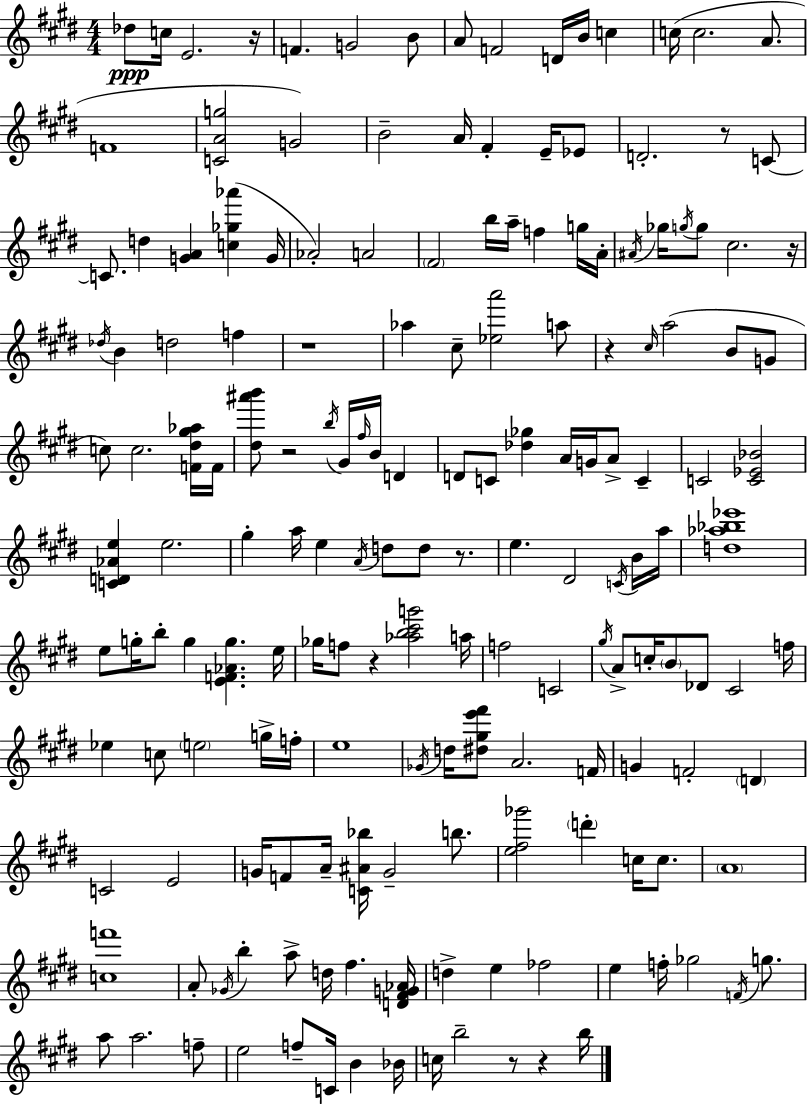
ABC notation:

X:1
T:
M:4/4
L:1/8
K:E
!ppp!_d =c/2 E6 z/2 | =F3 =G4 B | A =F4 =D/2 B/2 =c2 | (=c/2 =c6 A3/2 |
=F8 | [=CA=g]4 =G4) | !tenuto!B4 A/2 .F2 !tenuto!E/2 _E | .=D6 z =C- |
=C3/2 =d2 [=GA]2 ([=c_g_a']2 =G/2 | ._A4) =A4 | F4 b/2 !tenuto!a/2 =f2 =g/2 .A/2 | {/^A/2} _g/2 {/=g/2} =g c6 z/2 |
{/_d/2} B2 =d4 =f2 | z8 | _a2 !tenuto!c [_e=a']4 =a | z2 {c/2} (a4 B =G |
=c) =c6 [=Fdg_a]/2 =F/2 | [d^a'b'] z4 {/b/2} G/2 {f/2} B/2 =D2 | =D =C [_d_g]2 A/2 =G/2 !accent!A !tenuto!=C2 | =C4 [=C_E_B]4 |
[=C=D_Ae]2 e6 | .g2 a/2 e2 {/A/2} =d =d z3/2 | e3 D4 {/=C/2} B/2 a/2 | [=d_a_b_e']8 |
e .=g/2 .b =g2 [E=F_A=g]3 e/2 | _g/2 =f z2 [_abc'=g']4 =a/2 | =f4 =C4 | {/g/2} !accent!A .=c/2 B _D ^C4 =f/2 |
_e2 =c =e4 !accent!=g/2 .=f/2 | e8 | {/_G/2} =d/2 [^d^ge'f'] A6 =F/2 | =G2 .=F4 =D2 |
=C4 E4 | =G/2 =F !tenuto!A/2 [=C^A_b]/2 !tenuto!=G4 =b3/2 | [ef_g']4 .=d'2 =c/2 =c3/2 | A8 |
[=c=f']8 | .A {/_G/2} .b2 !accent!a =d/2 f3 [=DF=G_A]/2 | !accent!=d2 e2 _f4 | e2 .=f/2 _g4 {/=F/2} =g3/2 |
a a6 !tenuto!=f | e4 !tenuto!=f =C/2 B2 _B/2 | =c/2 !tenuto!b4 z z2 b/2 |]